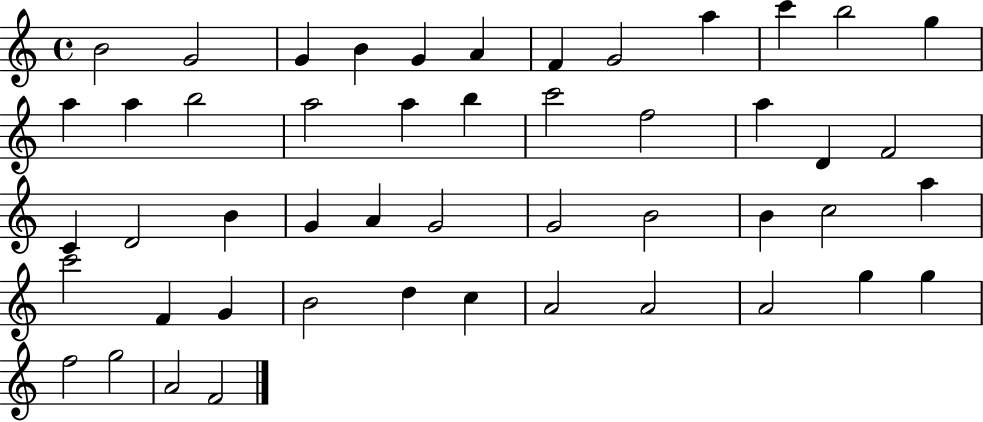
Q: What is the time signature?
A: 4/4